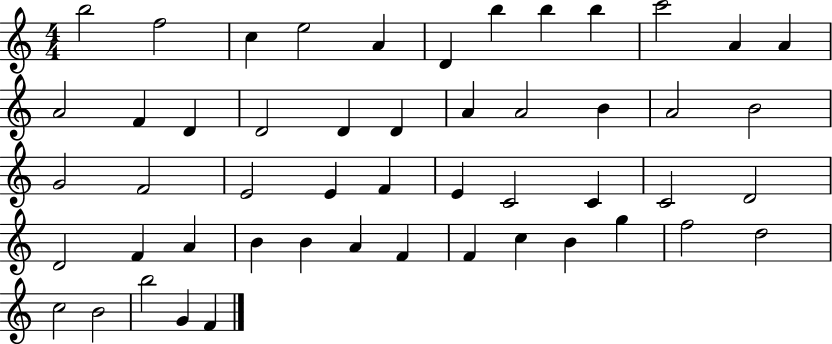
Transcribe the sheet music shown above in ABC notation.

X:1
T:
M:4/4
L:1/8
K:C
b4 f4 | c2 e4 A2 | D2 b2 b2 b2 | c'4 A2 A2 |
A4 F2 D2 | D4 D2 D2 | A2 A4 B2 | A4 B4 |
G4 F4 | E4 E2 F2 | E2 C4 C2 | C4 D4 |
D4 F2 A2 | B2 B2 A2 F2 | F2 c2 B2 g2 | f4 d4 |
c4 B4 | b4 G2 F2 |]